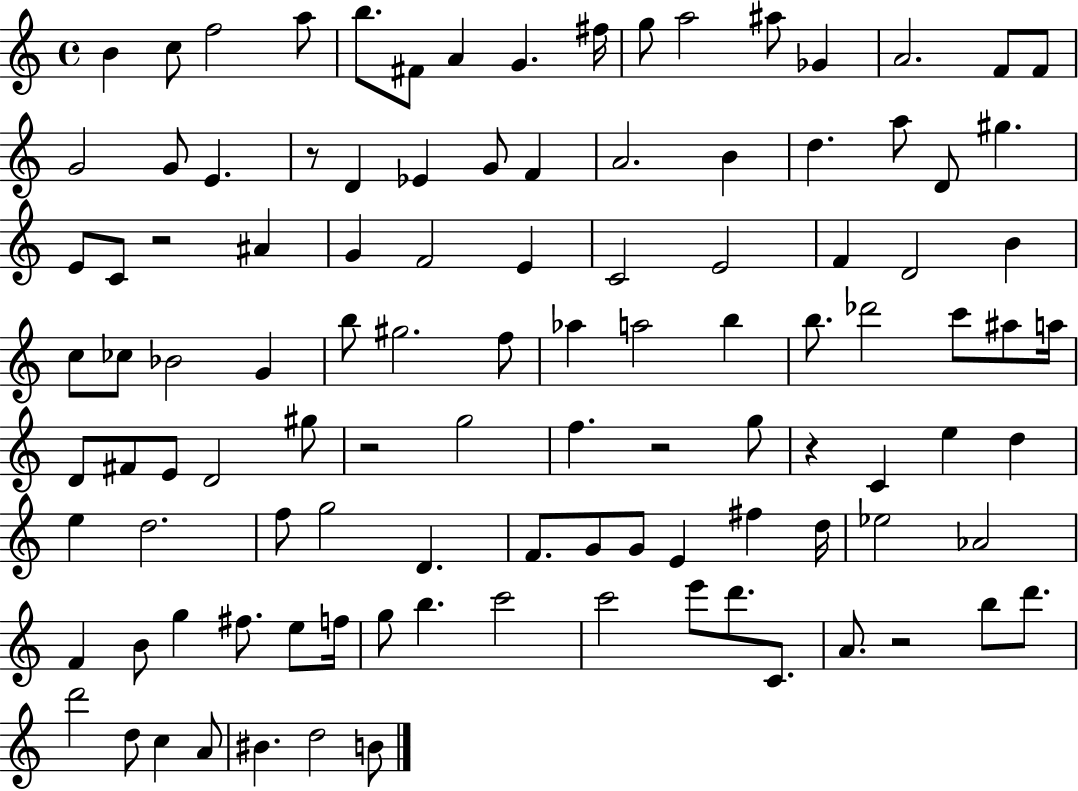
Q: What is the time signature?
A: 4/4